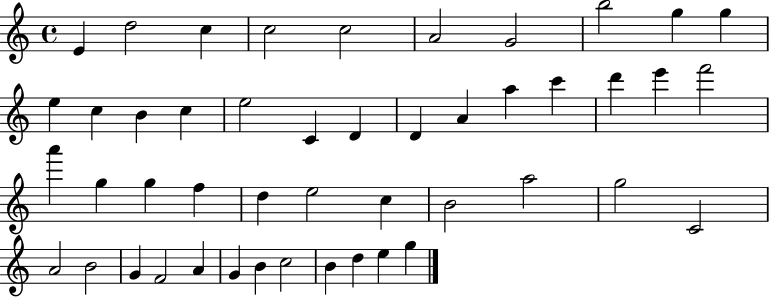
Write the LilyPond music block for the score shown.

{
  \clef treble
  \time 4/4
  \defaultTimeSignature
  \key c \major
  e'4 d''2 c''4 | c''2 c''2 | a'2 g'2 | b''2 g''4 g''4 | \break e''4 c''4 b'4 c''4 | e''2 c'4 d'4 | d'4 a'4 a''4 c'''4 | d'''4 e'''4 f'''2 | \break a'''4 g''4 g''4 f''4 | d''4 e''2 c''4 | b'2 a''2 | g''2 c'2 | \break a'2 b'2 | g'4 f'2 a'4 | g'4 b'4 c''2 | b'4 d''4 e''4 g''4 | \break \bar "|."
}